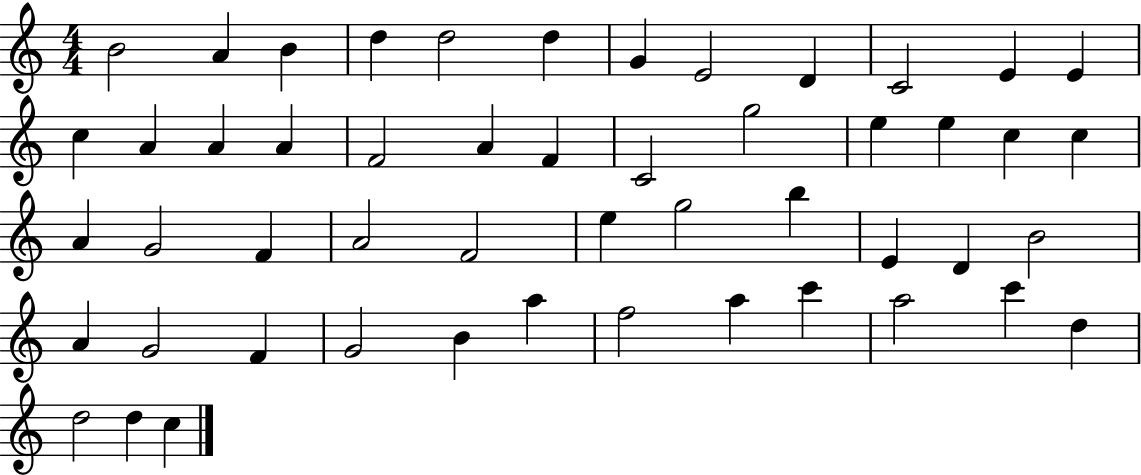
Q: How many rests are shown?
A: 0